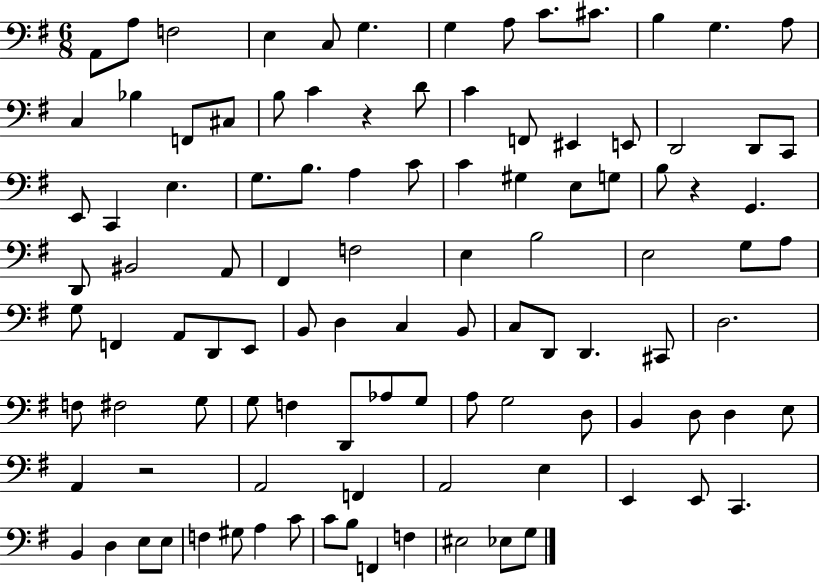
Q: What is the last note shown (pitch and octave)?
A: G3